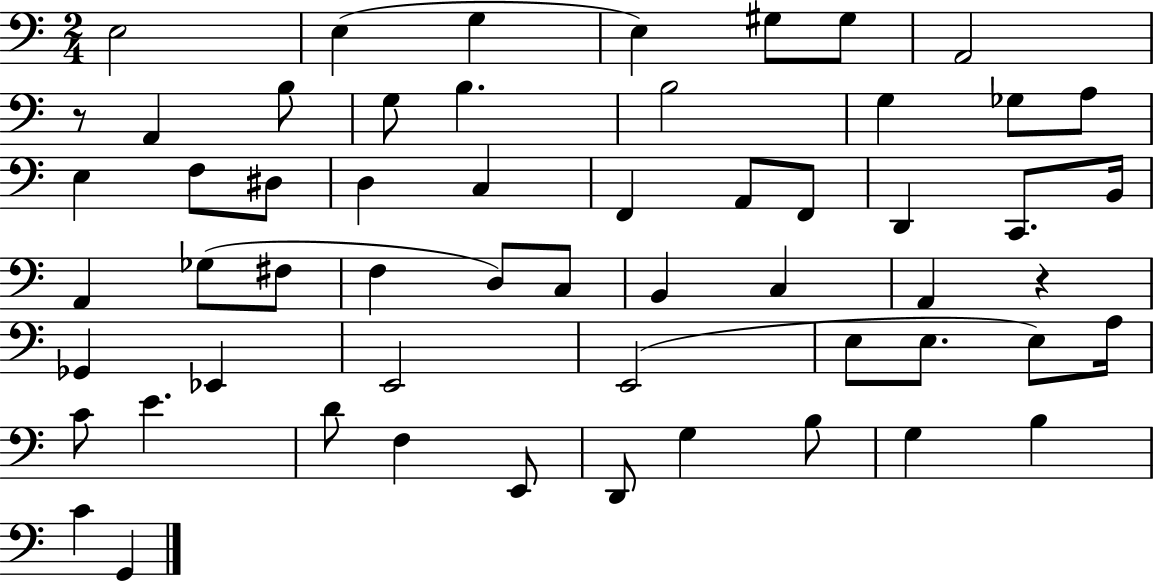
E3/h E3/q G3/q E3/q G#3/e G#3/e A2/h R/e A2/q B3/e G3/e B3/q. B3/h G3/q Gb3/e A3/e E3/q F3/e D#3/e D3/q C3/q F2/q A2/e F2/e D2/q C2/e. B2/s A2/q Gb3/e F#3/e F3/q D3/e C3/e B2/q C3/q A2/q R/q Gb2/q Eb2/q E2/h E2/h E3/e E3/e. E3/e A3/s C4/e E4/q. D4/e F3/q E2/e D2/e G3/q B3/e G3/q B3/q C4/q G2/q